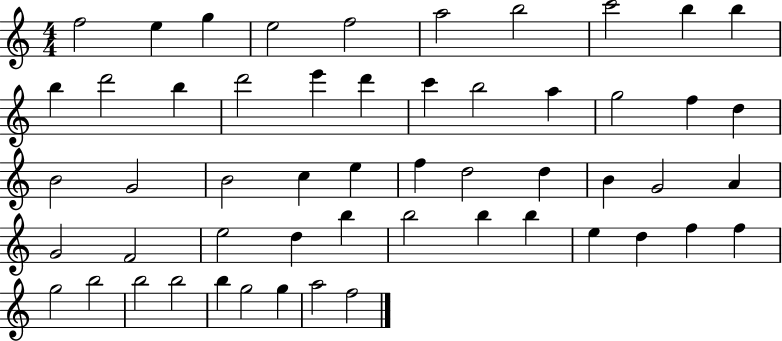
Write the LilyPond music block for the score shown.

{
  \clef treble
  \numericTimeSignature
  \time 4/4
  \key c \major
  f''2 e''4 g''4 | e''2 f''2 | a''2 b''2 | c'''2 b''4 b''4 | \break b''4 d'''2 b''4 | d'''2 e'''4 d'''4 | c'''4 b''2 a''4 | g''2 f''4 d''4 | \break b'2 g'2 | b'2 c''4 e''4 | f''4 d''2 d''4 | b'4 g'2 a'4 | \break g'2 f'2 | e''2 d''4 b''4 | b''2 b''4 b''4 | e''4 d''4 f''4 f''4 | \break g''2 b''2 | b''2 b''2 | b''4 g''2 g''4 | a''2 f''2 | \break \bar "|."
}